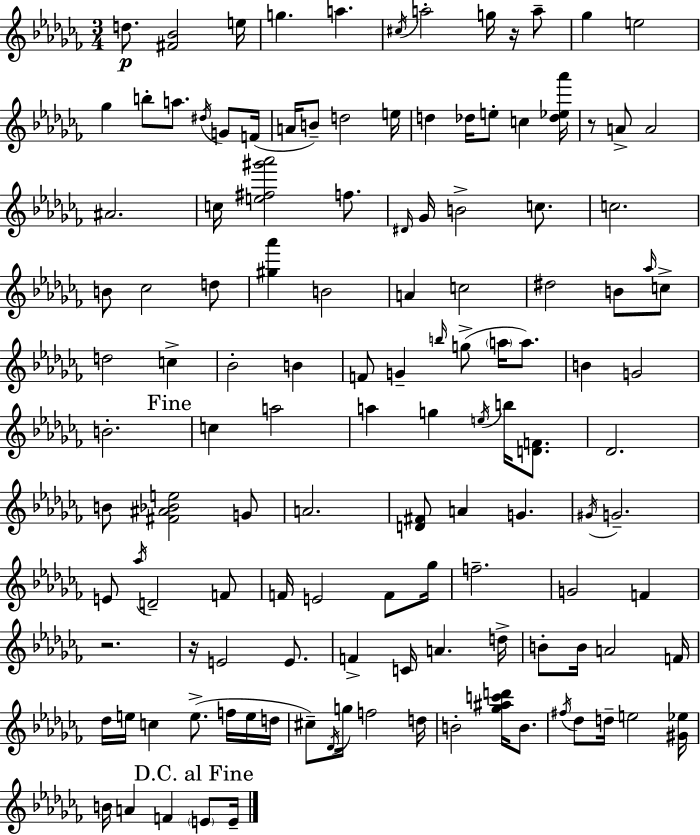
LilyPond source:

{
  \clef treble
  \numericTimeSignature
  \time 3/4
  \key aes \minor
  d''8.\p <fis' bes'>2 e''16 | g''4. a''4. | \acciaccatura { cis''16 } a''2-. g''16 r16 a''8-- | ges''4 e''2 | \break ges''4 b''8-. a''8. \acciaccatura { dis''16 } g'8 f'16( | a'16 b'8--) d''2 e''16 | d''4 des''16 e''8-. c''4 <des'' ees'' aes'''>16 | r8 a'8-> a'2 | \break ais'2. | c''16 <e'' fis'' gis''' aes'''>2 f''8. | \grace { dis'16 } ges'16 b'2-> c''8. | c''2. | \break b'8 ces''2 d''8 | <gis'' aes'''>4 b'2 | a'4 c''2 | dis''2 b'8 \grace { aes''16 } c''8-> | \break d''2 c''4-> | bes'2-. b'4 | f'8 g'4-- \grace { b''16 }( g''8-> \parenthesize a''16 a''8.) | b'4 g'2 | \break b'2.-. | \once \override Score.RehearsalMark.break-visibility = #begin-of-line-invisible \once \override Score.RehearsalMark.self-alignment-X = #RIGHT \mark "Fine" c''4 a''2 | a''4 g''4 \acciaccatura { e''16 } b''16 <d' f'>8. | des'2. | \break b'8 <fis' ais' bes' e''>2 g'8 | a'2. | <d' fis'>8 a'4 g'4. | \acciaccatura { gis'16 } g'2.-- | \break e'8 \acciaccatura { aes''16 } d'2-- f'8 | f'16 e'2 f'8 ges''16 | f''2.-- | g'2 f'4 | \break r2. | r16 e'2 e'8. | f'4-> c'16 a'4. d''16-> | b'8-. b'16 a'2 f'16 | \break des''16 e''16 c''4 e''8.->( f''16 e''16 d''16 | cis''8--) \acciaccatura { des'16 } g''16 f''2 d''16 | b'2-. <ges'' ais'' c''' d'''>16 b'8. | \acciaccatura { fis''16 } des''8 d''16-- e''2 <gis' ees''>16 | \break b'16 a'4 f'4 \parenthesize e'8 e'16-- | \once \override Score.RehearsalMark.break-visibility = #begin-of-line-invisible \once \override Score.RehearsalMark.self-alignment-X = #RIGHT \mark "D.C. al Fine" \bar "|."
}